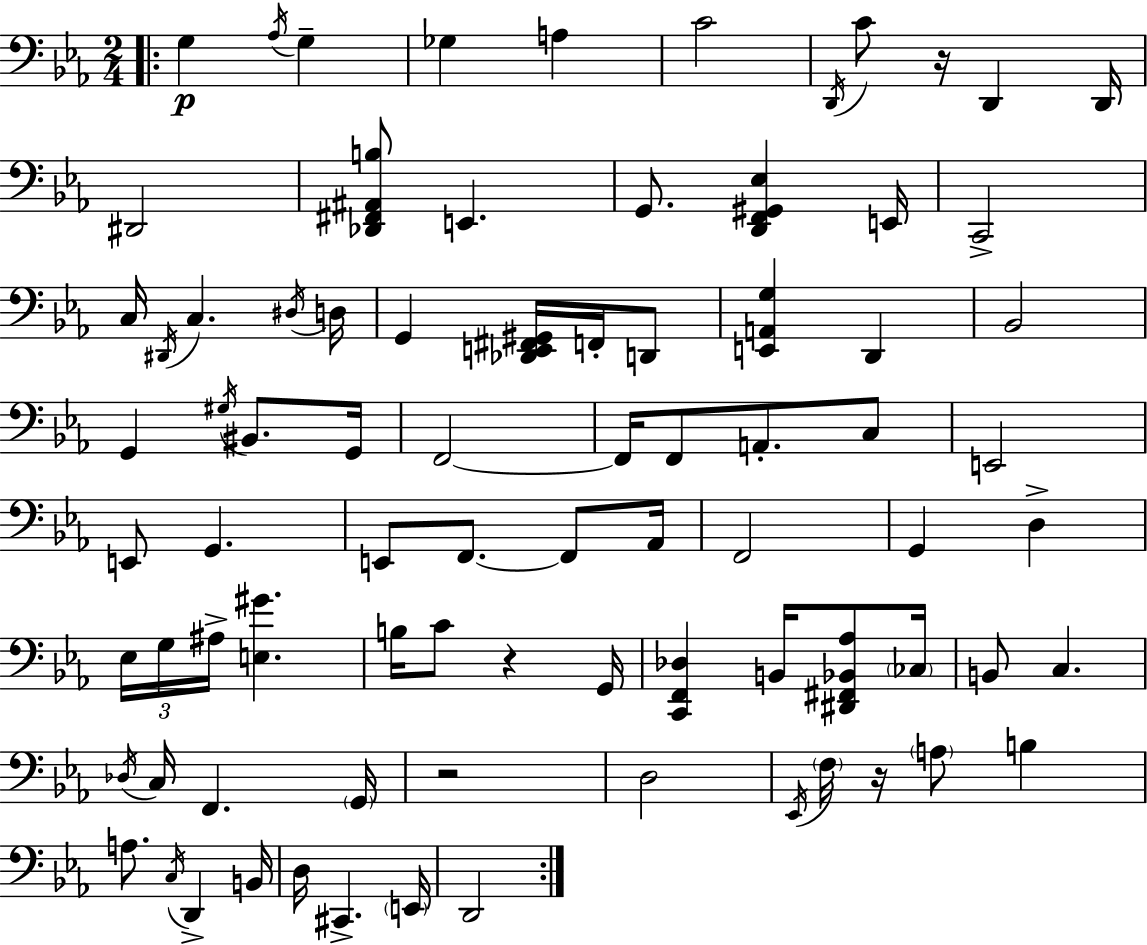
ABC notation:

X:1
T:
M:2/4
L:1/8
K:Cm clef=bass
|: !p!G,2 {/A,/2} !tenuto!G,2 | _G,2 =A,2 | C4 | {/D,,/2} C z/2 D,,2 D,,/2 |
^D,,4 | [_D,,^F,,^A,,=B,] =E,,3 | G,,3/2 [D,,F,,^G,,E,]2 =E,,/2 | !accent!C,,4 |
C,/2 {/^D,,/2} C,3 {/^D,/2} =D,/2 | G,,2 [_D,,=E,,^F,,^G,,]/2 .=F,,/2 =D,, | [=E,,=A,,G,]2 D,,2 | B,,4 |
G,,2 {/^G,/2} ^B,,3/2 =G,,/2 | F,,4- | F,,/2 F,, .=A,,3/2 C, | =E,,4 |
=E,, G,,3 | =E,, F,,3/2- F,, A,,/2 | F,,4 | G,,2 !accent!D,2 |
(3E,/2 G,/2 !accent!^A,/2 [=E,^G]3 | =B,/2 C z2 G,,/2 | [C,,F,,_D,]2 =B,,/2 [^D,,^F,,_B,,A,] _C,/2 | =B,, C,3 |
{/_D,/2} C,/2 F,,3 G,,/2 | z4 | D,4 | {/E,,/2} F,/2 z/2 =A, =B,2 |
=A,3/2 {/C,/2} !accent!D,,2 =B,,/2 | D,/2 !accent!^C,,3 =E,,/2 | D,,4 :|